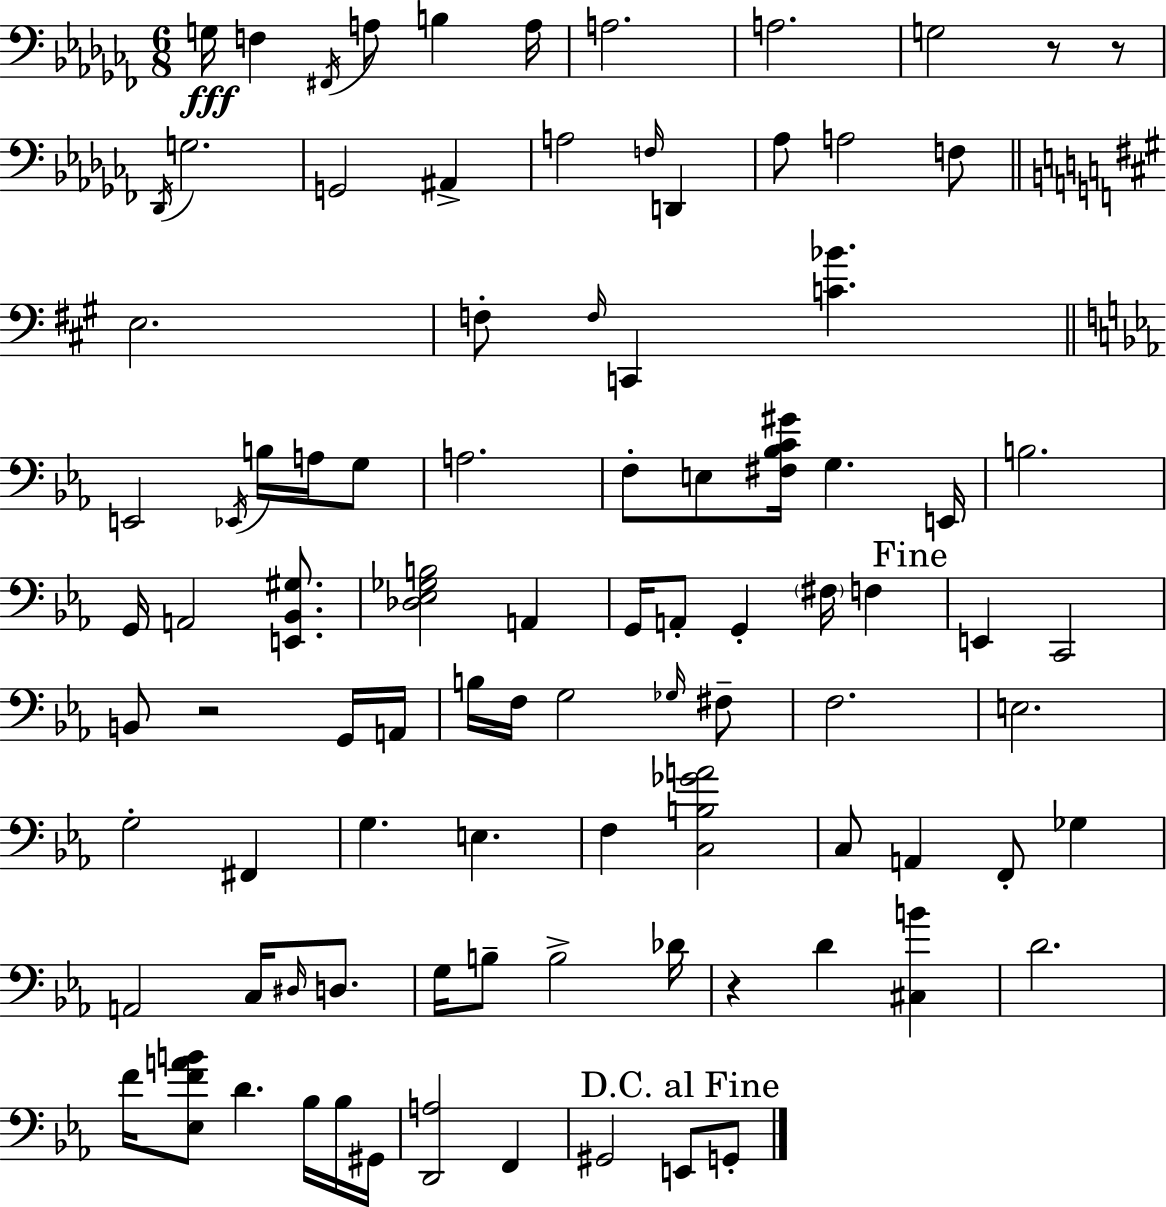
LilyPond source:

{
  \clef bass
  \numericTimeSignature
  \time 6/8
  \key aes \minor
  g16\fff f4 \acciaccatura { fis,16 } a8 b4 a16 | a2. | a2. | g2 r8 r8 | \break \acciaccatura { des,16 } g2. | g,2 ais,4-> | a2 \grace { f16 } d,4 | aes8 a2 f8 | \break \bar "||" \break \key a \major e2. | f8-. \grace { f16 } c,4 <c' bes'>4. | \bar "||" \break \key ees \major e,2 \acciaccatura { ees,16 } b16 a16 g8 | a2. | f8-. e8 <fis bes c' gis'>16 g4. e,16 | b2. | \break g,16 a,2 <e, bes, gis>8. | <des ees ges b>2 a,4 | g,16 a,8-. g,4-. \parenthesize fis16 f4 | \once \override Score.RehearsalMark.break-visibility = #begin-of-line-invisible \once \override Score.RehearsalMark.self-alignment-X = #RIGHT \mark "Fine" e,4 c,2 | \break b,8 r2 g,16 a,16 | b16 f16 g2 \grace { ges16 } fis8-- | f2. | e2. | \break g2-. fis,4 | g4. e4. | f4 <c b ges' a'>2 | c8 a,4 f,8-. ges4 | \break a,2 c16 \grace { dis16 } d8. | g16 b8-- b2-> des'16 | r4 d'4 <cis b'>4 | d'2. | \break f'16 <ees f' a' b'>8 d'4. bes16 bes16 gis,16 | <d, a>2 f,4 | gis,2 e,8 g,8-. | \once \override Score.RehearsalMark.break-visibility = #begin-of-line-invisible \once \override Score.RehearsalMark.self-alignment-X = #RIGHT \mark "D.C. al Fine" \bar "|."
}